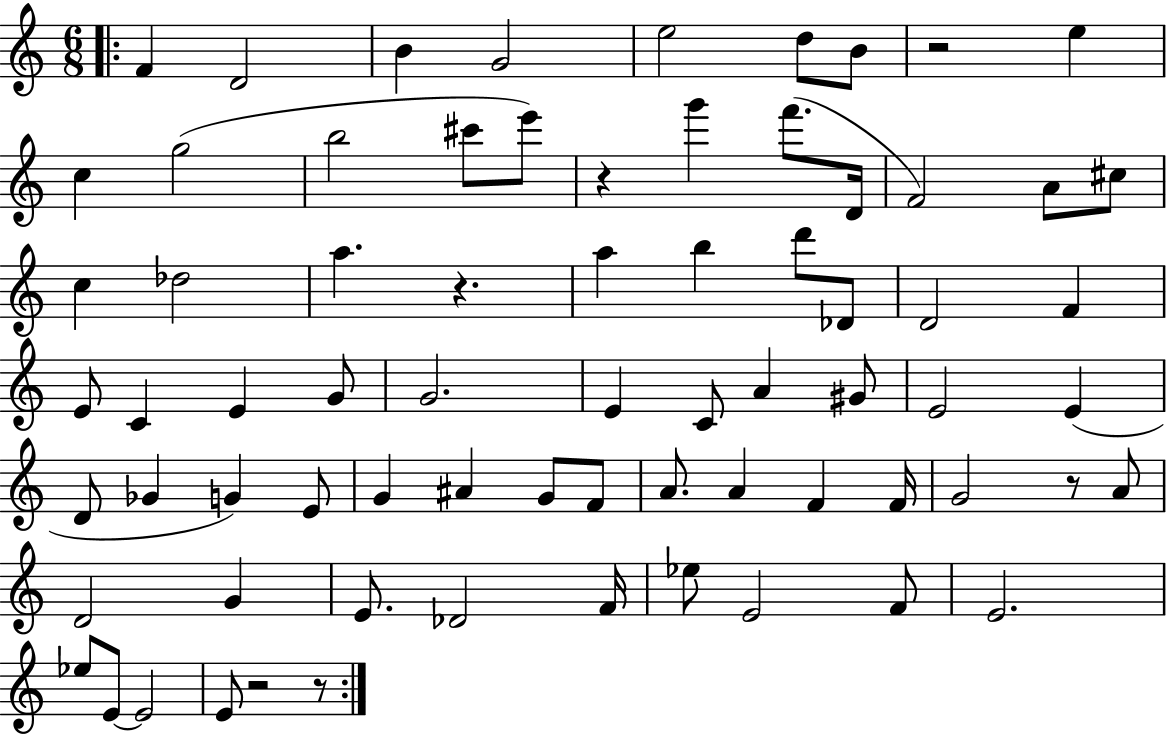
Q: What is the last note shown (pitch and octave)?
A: E4